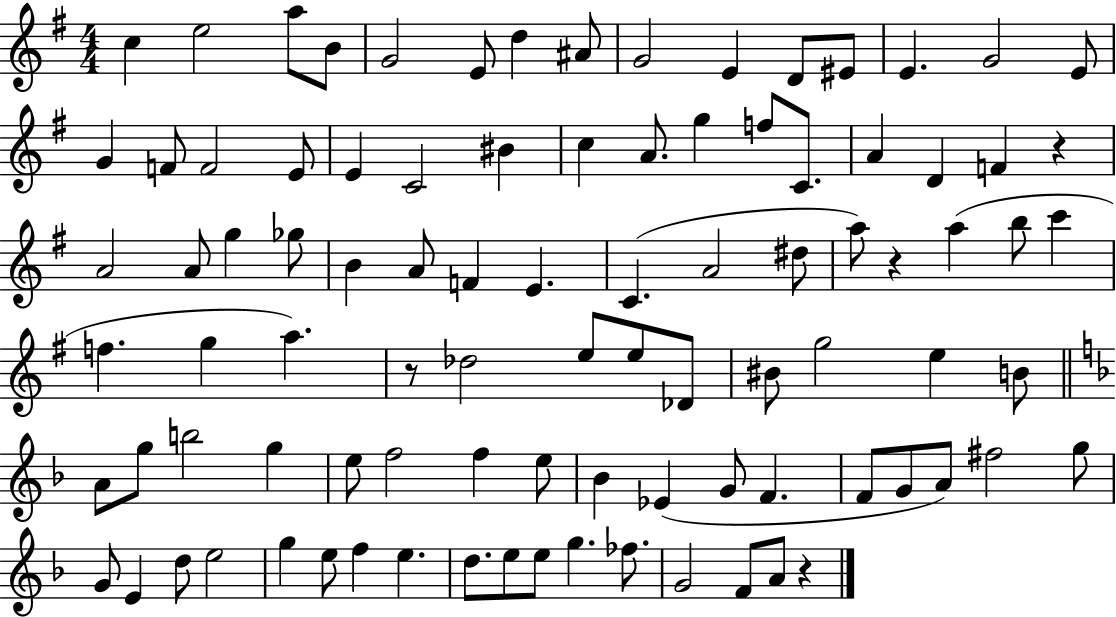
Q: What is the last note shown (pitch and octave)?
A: A4